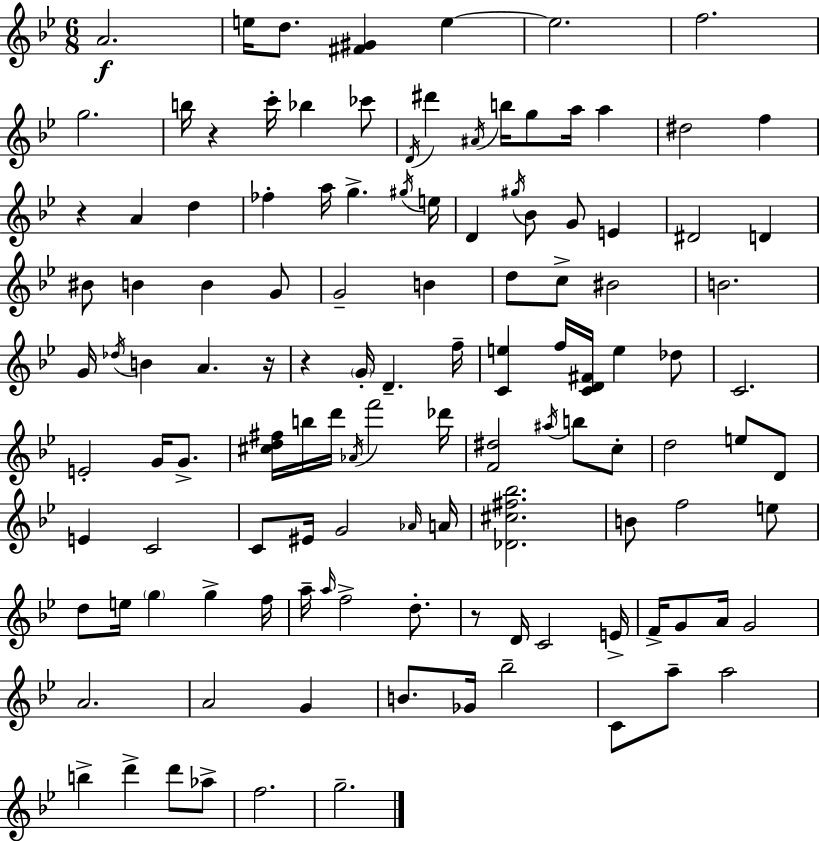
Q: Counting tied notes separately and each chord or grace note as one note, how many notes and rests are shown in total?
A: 121